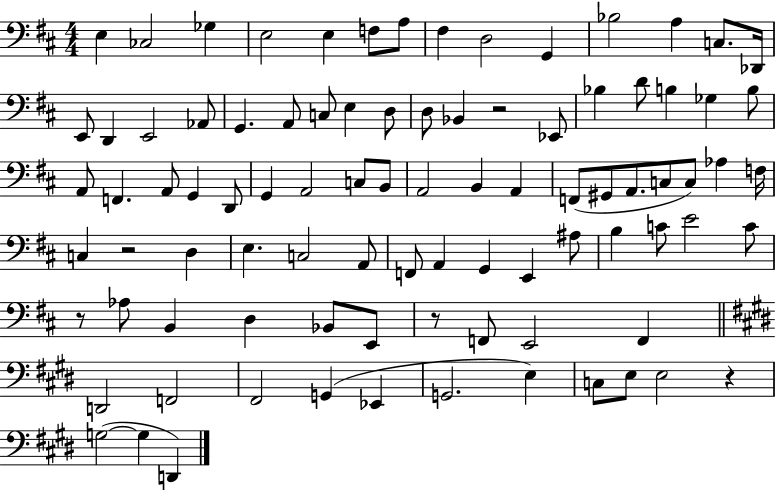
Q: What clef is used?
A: bass